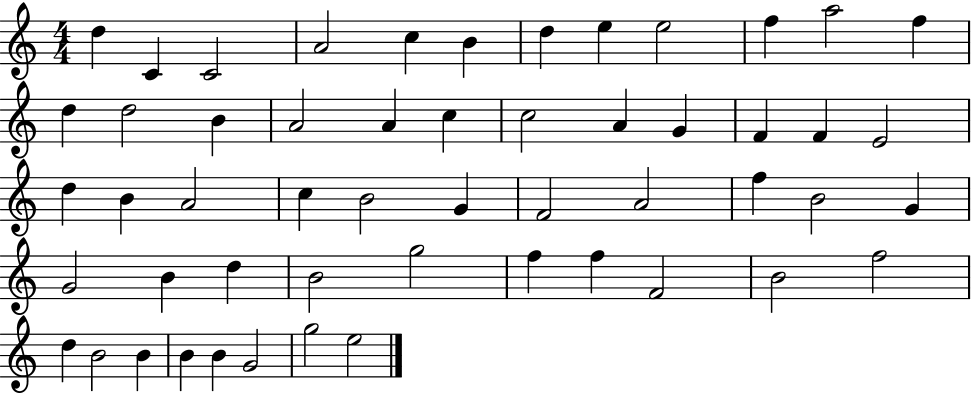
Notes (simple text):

D5/q C4/q C4/h A4/h C5/q B4/q D5/q E5/q E5/h F5/q A5/h F5/q D5/q D5/h B4/q A4/h A4/q C5/q C5/h A4/q G4/q F4/q F4/q E4/h D5/q B4/q A4/h C5/q B4/h G4/q F4/h A4/h F5/q B4/h G4/q G4/h B4/q D5/q B4/h G5/h F5/q F5/q F4/h B4/h F5/h D5/q B4/h B4/q B4/q B4/q G4/h G5/h E5/h